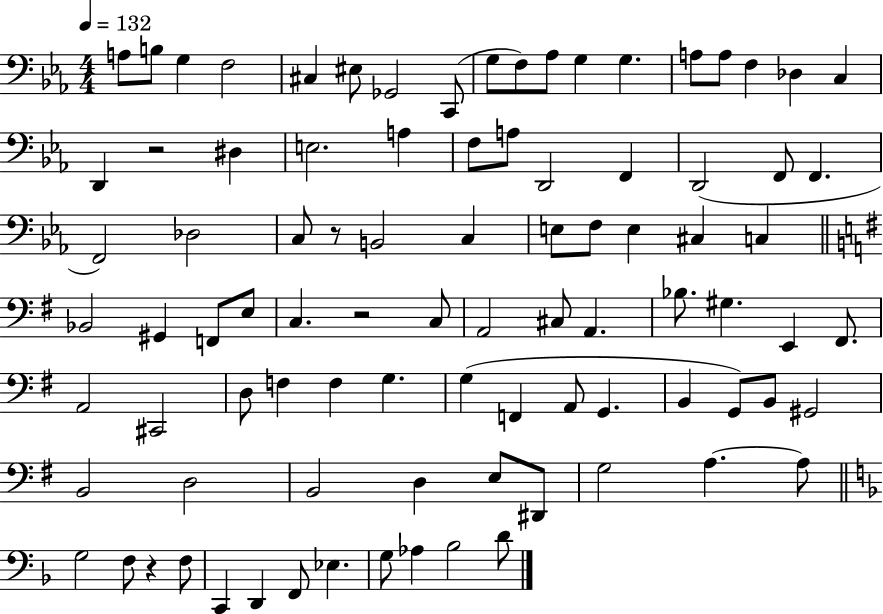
A3/e B3/e G3/q F3/h C#3/q E#3/e Gb2/h C2/e G3/e F3/e Ab3/e G3/q G3/q. A3/e A3/e F3/q Db3/q C3/q D2/q R/h D#3/q E3/h. A3/q F3/e A3/e D2/h F2/q D2/h F2/e F2/q. F2/h Db3/h C3/e R/e B2/h C3/q E3/e F3/e E3/q C#3/q C3/q Bb2/h G#2/q F2/e E3/e C3/q. R/h C3/e A2/h C#3/e A2/q. Bb3/e. G#3/q. E2/q F#2/e. A2/h C#2/h D3/e F3/q F3/q G3/q. G3/q F2/q A2/e G2/q. B2/q G2/e B2/e G#2/h B2/h D3/h B2/h D3/q E3/e D#2/e G3/h A3/q. A3/e G3/h F3/e R/q F3/e C2/q D2/q F2/e Eb3/q. G3/e Ab3/q Bb3/h D4/e